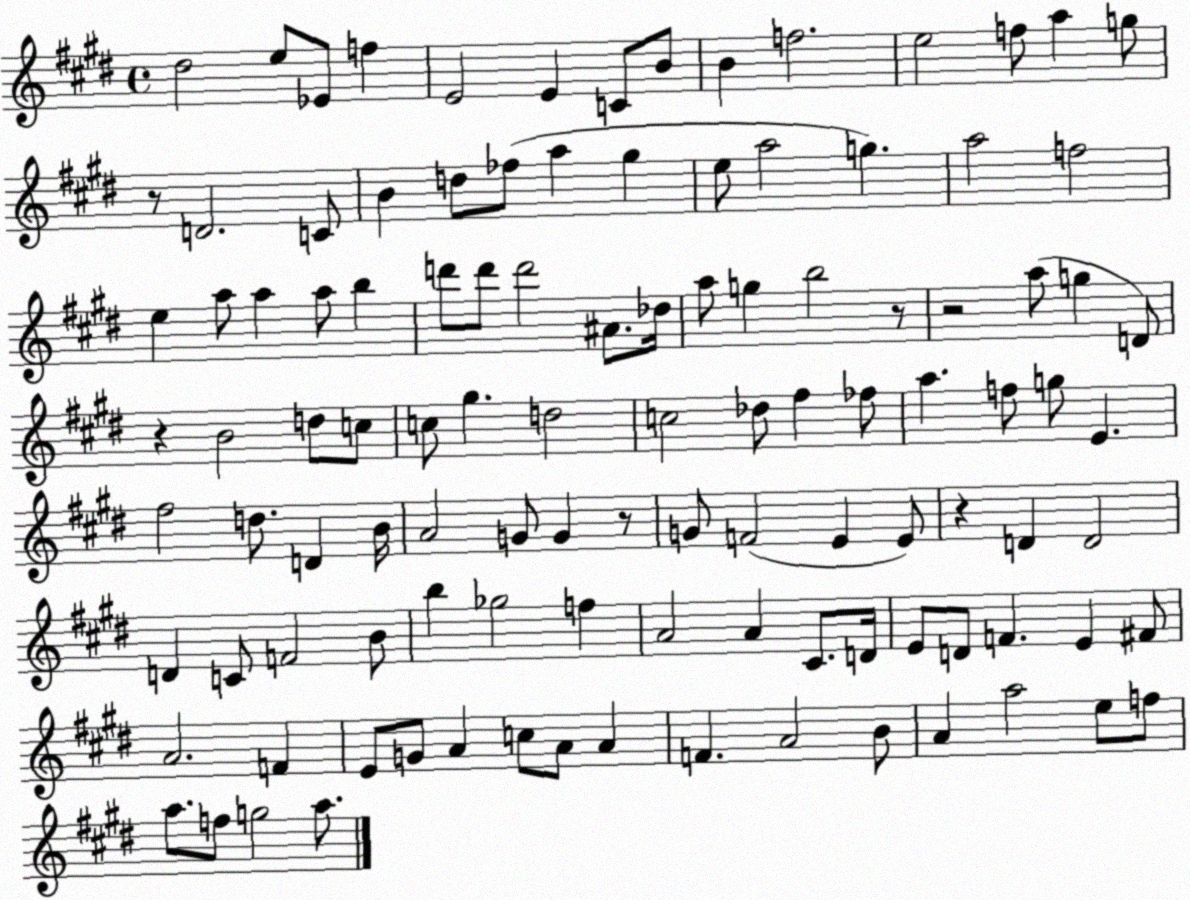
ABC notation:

X:1
T:
M:C
L:1/8
K:E
d4 e _E =f2 | E4 E2 =C B | B2 =f6 | e4 =f a2 =g |
z =D6 =C | B2 =d (_f a2 g2 | e a4 =g3) | a4 =f4 |
e2 a a2 a b2 | =d' =d' =d'4 ^A3/2 _d/2 | a =g2 b4 z | z4 (a =g2 =D) |
z2 B4 =d =c | =c g3 =d4 | =c4 _d f2 _f | a3 =f =g E3 |
f4 =d3/2 =D2 B/2 | A4 =G =G2 z | =G (=F4 E2 E) | z2 =D2 =D4 |
=D2 =C =F4 B | b2 _g4 =f2 | A4 A2 C3/2 =D/2 | E =D =F3 E2 ^F |
A6 =F2 | E =G A2 =c A A2 | =F3 A4 B | A2 a4 e =f |
a3/2 =f =g4 a3/2 |]